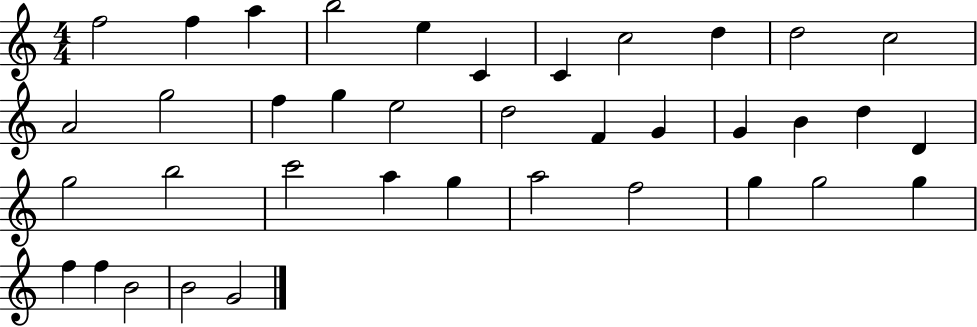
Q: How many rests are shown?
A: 0